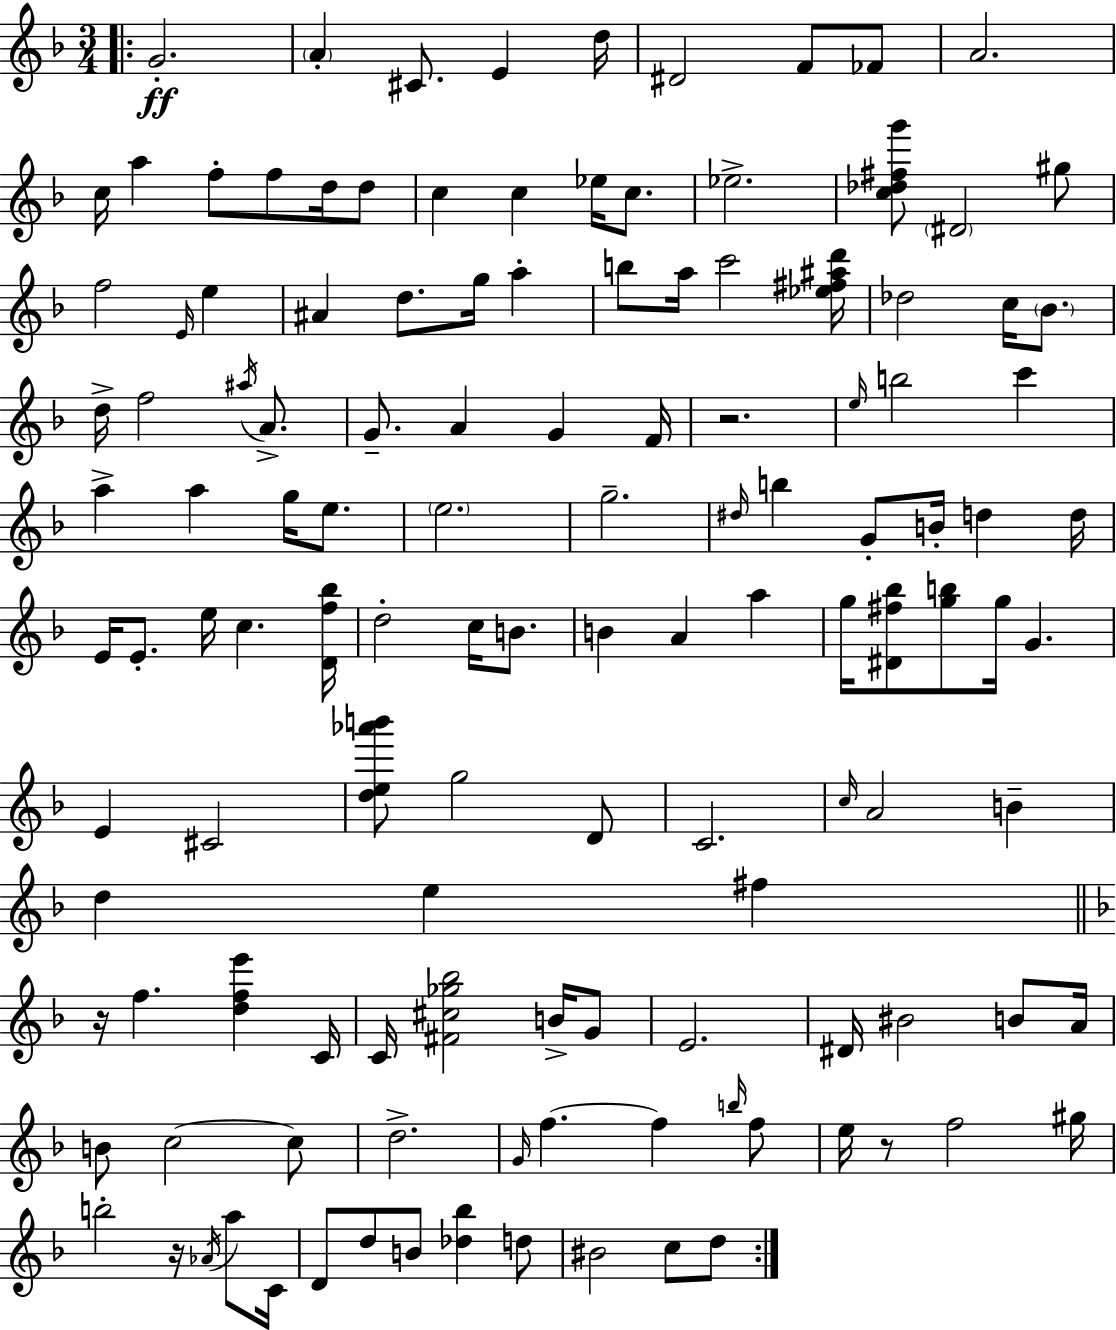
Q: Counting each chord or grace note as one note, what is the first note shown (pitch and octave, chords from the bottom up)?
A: G4